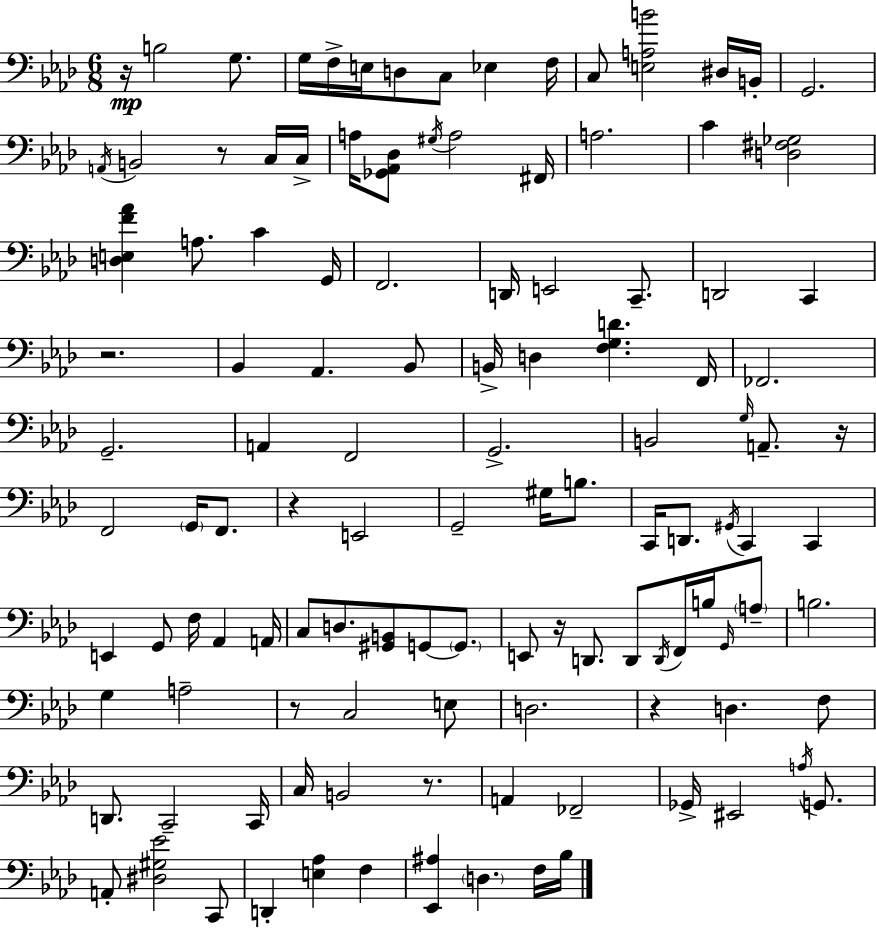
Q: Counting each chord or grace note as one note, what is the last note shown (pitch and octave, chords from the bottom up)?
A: Bb3